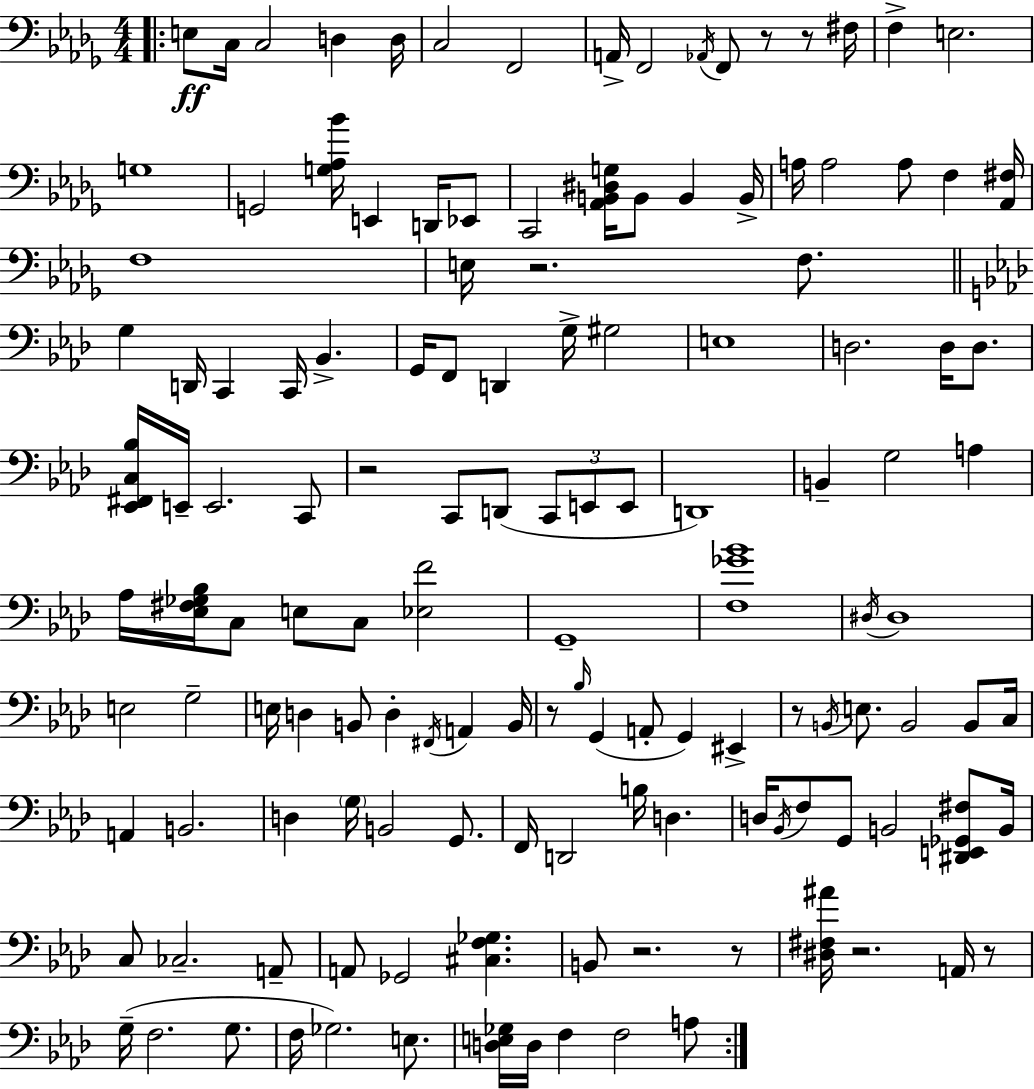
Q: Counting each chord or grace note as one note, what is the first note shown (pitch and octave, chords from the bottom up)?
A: E3